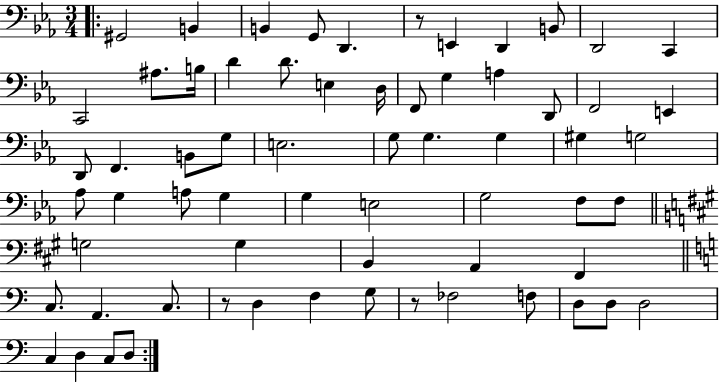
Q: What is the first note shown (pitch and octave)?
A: G#2